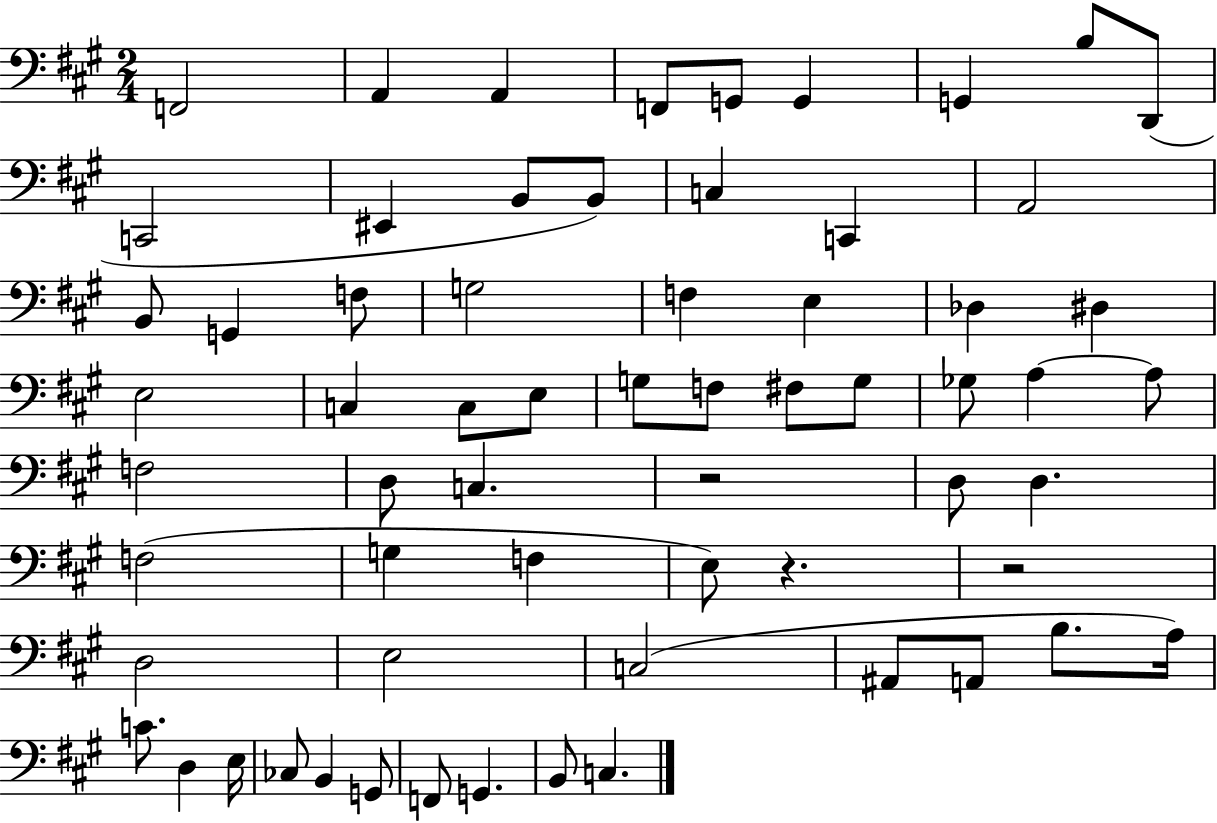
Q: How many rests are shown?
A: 3